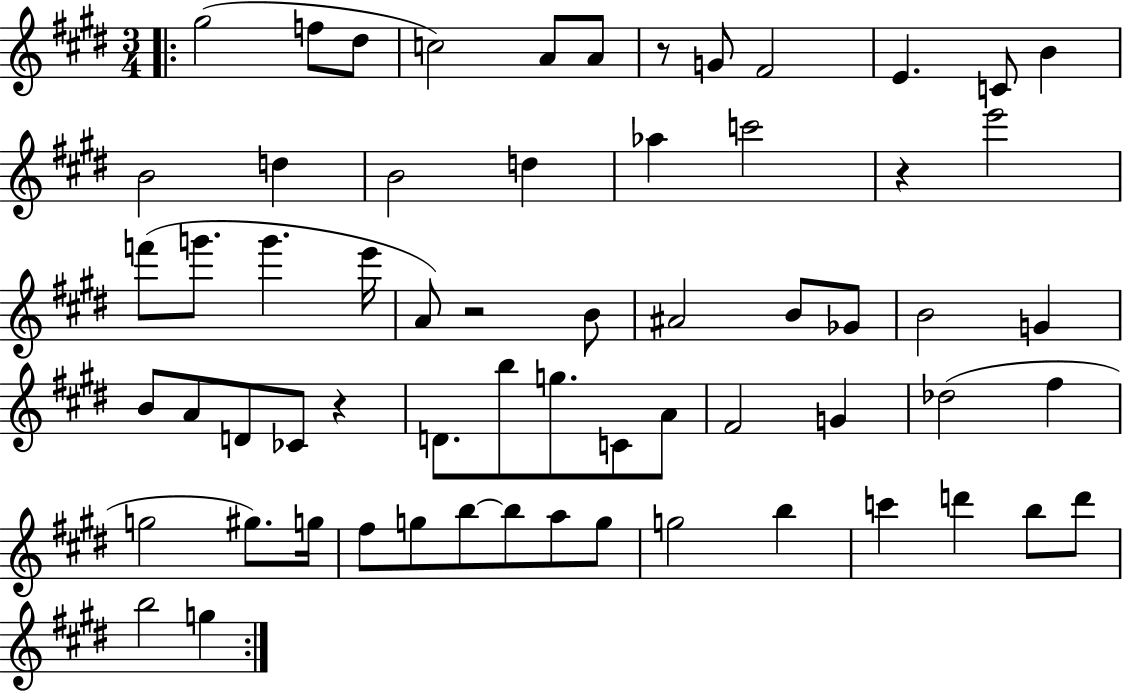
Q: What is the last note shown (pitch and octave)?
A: G5